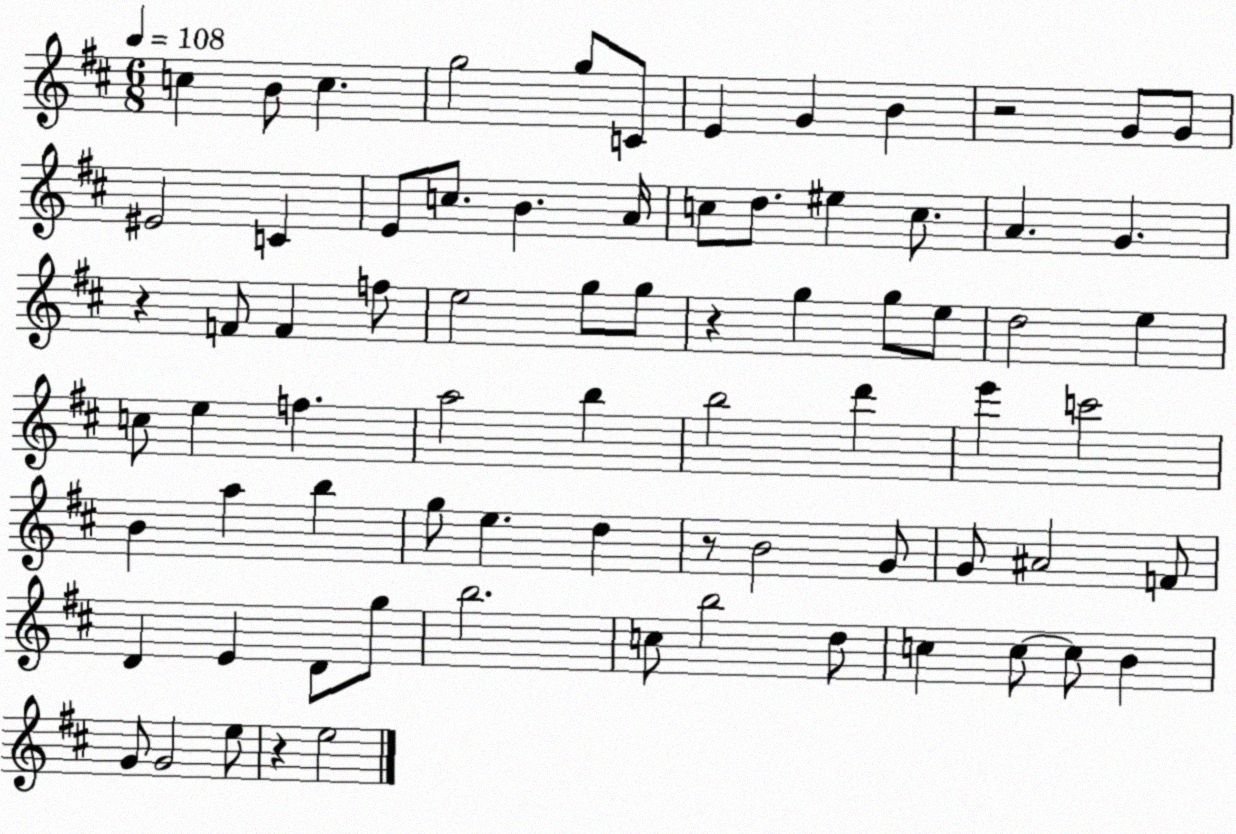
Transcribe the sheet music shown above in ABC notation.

X:1
T:
M:6/8
L:1/8
Q:1/4=108
K:D
=c2 B =c3 | g4 g =C | E2 G2 B2 | z4 G G |
^E4 =C2 | E =c3/2 B3 A/2 | =c d3/2 ^e2 =c3/2 | A3 G3 |
z2 =F =F2 =f | e4 g g | z2 g2 g e | d4 e2 |
=c e2 =f3 | a4 b2 | b4 d'2 | e'2 =c'4 |
B2 a2 b2 | g e3 d2 | z B4 G | G ^A4 =F |
D2 E2 D g | b6 | =c b4 d | =c2 =c- =c B2 |
G G4 e | z2 e4 |]